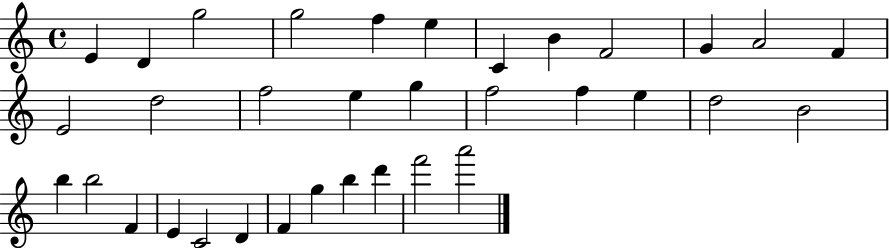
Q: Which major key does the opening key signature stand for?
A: C major